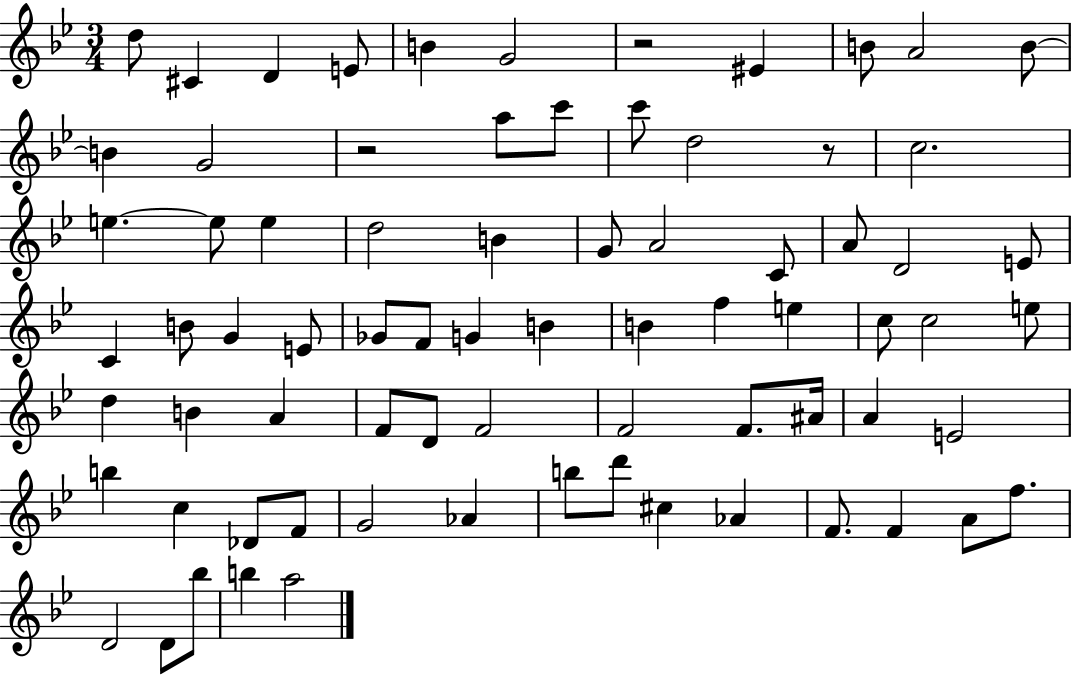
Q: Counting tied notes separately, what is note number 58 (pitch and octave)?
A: G4